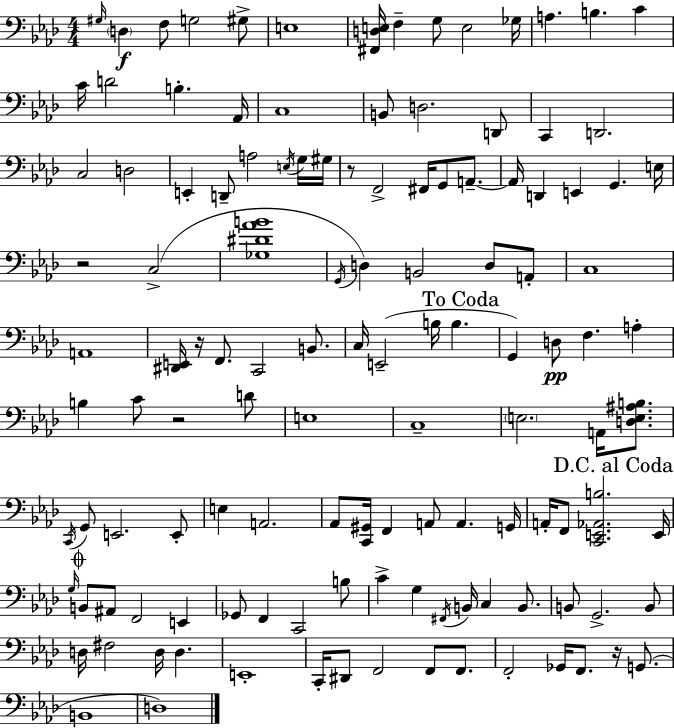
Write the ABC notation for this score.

X:1
T:
M:4/4
L:1/8
K:Ab clef=bass
{^G,/2} !f!=D,2 F, =G,4 !accent!^G, | =E,8 | [^F,,=D,=E,]/2 !tenuto!=F,2 G, =E,4 _G,/2 | =A,3 =B,3 C2 |
C/2 =D4 .=B,3 A,,/2 | C,8 | =B,, =D,6 =D,, | C,,2 =D,,6 |
C,4 =D,4 | .=E,,2 !tenuto!=D,, =A,4 {/=E,/2} G,/2 ^G,/2 | z !accent!F,,4 ^F,,/2 G,, !tenuto!=A,,3/2- | =A,,/2 =D,,2 =E,,2 G,,3 =E,/2 |
z4 (!accent!C,4 | [_G,^DA=B]8 | {/G,,/2} =D,2) =B,,4 =D, .=A,, | C,8 |
=A,,8 | [^D,,=E,,]/2 z/2 F,,3/2 C,,4 =B,,3/2 | C,/2 (!tenuto!=E,,4 =B,/2 =B,3 "^To Coda"| G,,2) !pp!=D, F,3 .=A,2 |
=B,2 C z4 =D | =E,8 | !tenuto!C,8 | =E,6 =A,,/2 [=D,=E,^A,=B,]3/2 |
{/C,,/2} G,, =E,,6 .=E,, | =E,2 =A,,6 | A,, [C,,^G,,]/2 F,,2 =A,, =A,,3 =G,,/2 | .=A,,/2 F,, [C,,=E,,_A,,=B,]6 =E,,/2 "^D.C. al Coda"|
{G,/2} !coda!=B,, ^A,, F,,4 =E,,2 | _G,, F,,2 C,,4 =B, | !accent!C2 G,2 {/^F,,/2} =B,,/2 C,2 =B,,3/2 | =B,, !accent!G,,6 =B,, |
=D,/2 ^F,4 =D,/2 =D,3 | .=E,,8 | .C,,/2 ^D,, F,,4 F,, F,,3/2 | .F,,4 _G,,/2 F,,3/2 z/2 (=G,,3/2 |
=B,,8 | =D,8) |]